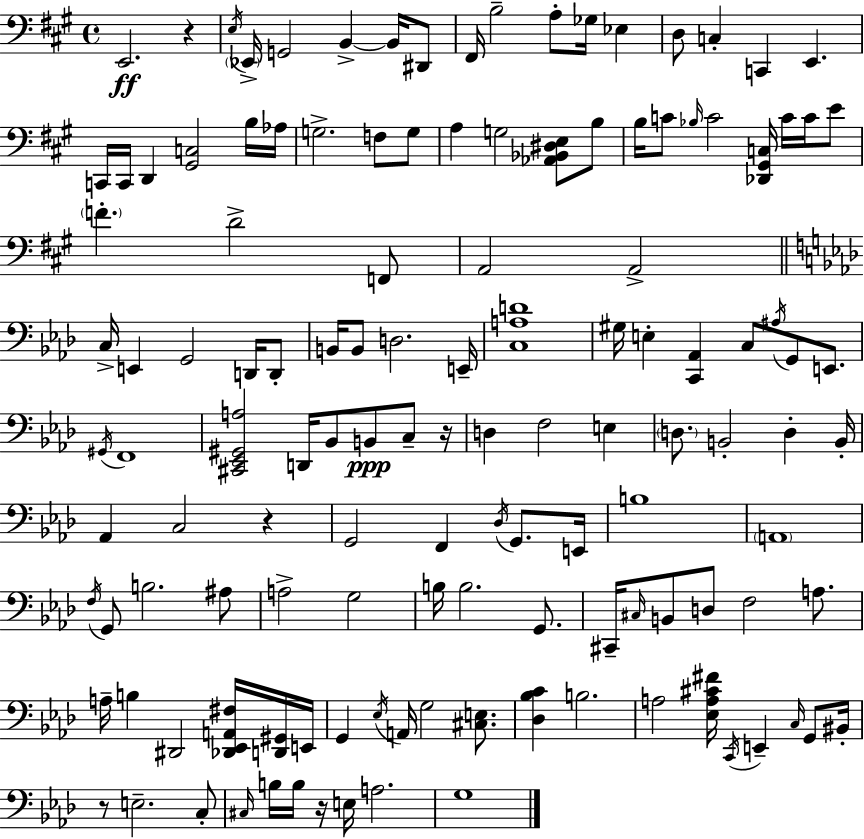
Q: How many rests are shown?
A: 5